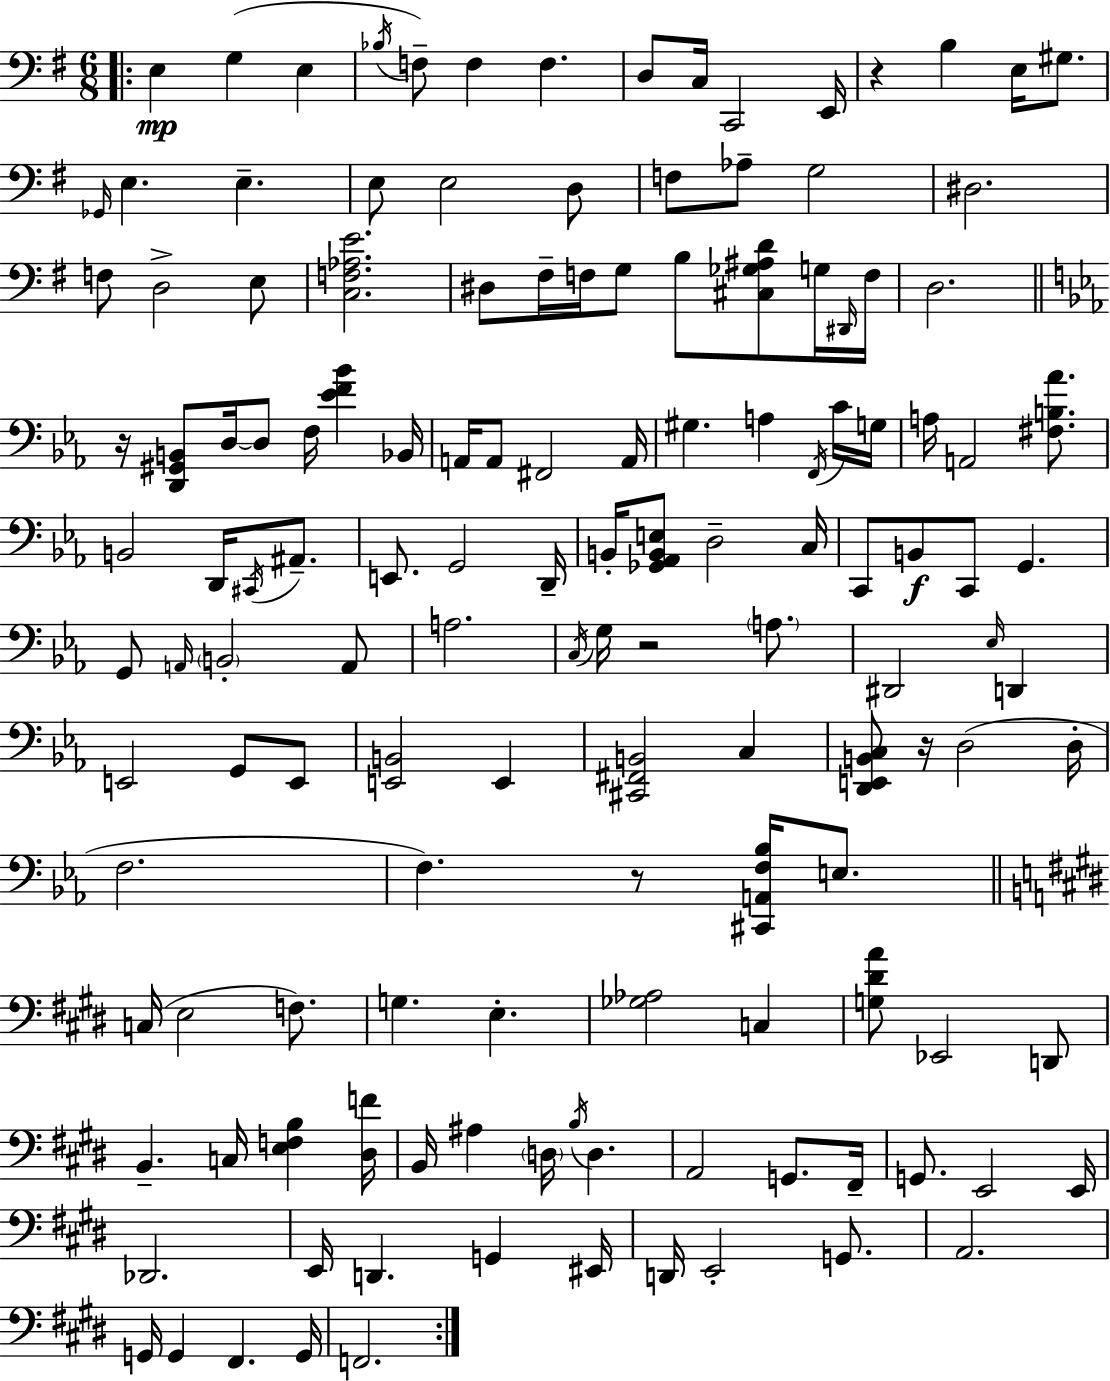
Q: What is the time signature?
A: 6/8